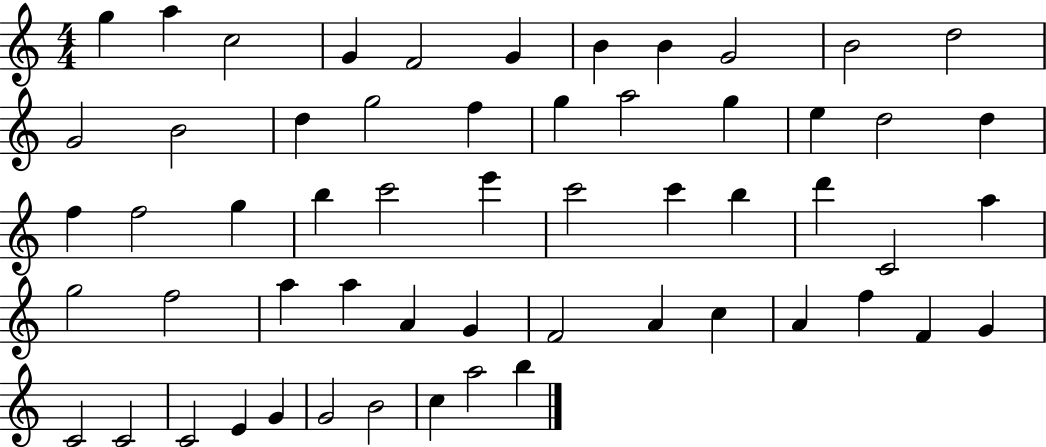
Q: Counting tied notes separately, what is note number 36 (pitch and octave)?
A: F5